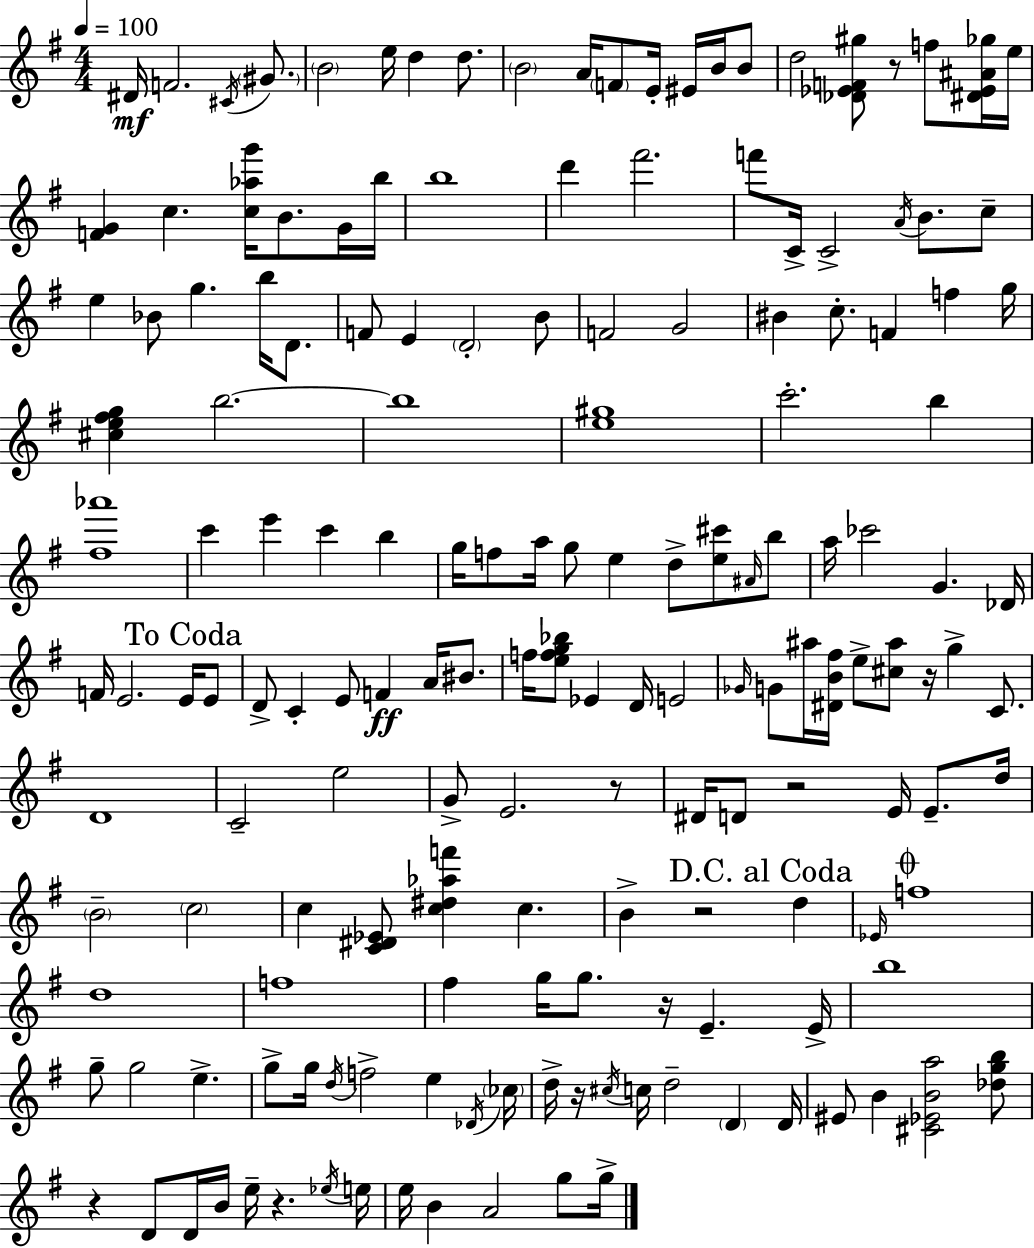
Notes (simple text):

D#4/s F4/h. {C#4/s} G#4/e. B4/h E5/s D5/q D5/e. B4/h A4/s F4/e E4/s E#4/s B4/s B4/e D5/h [Db4,Eb4,F4,G#5]/e R/e F5/e [D#4,Eb4,A#4,Gb5]/s E5/s [F4,G4]/q C5/q. [C5,Ab5,G6]/s B4/e. G4/s B5/s B5/w D6/q F#6/h. F6/e C4/s C4/h {A4/s} B4/e. C5/e E5/q Bb4/e G5/q. B5/s D4/e. F4/e E4/q D4/h B4/e F4/h G4/h B#4/q C5/e. F4/q F5/q G5/s [C#5,E5,F#5,G5]/q B5/h. B5/w [E5,G#5]/w C6/h. B5/q [F#5,Ab6]/w C6/q E6/q C6/q B5/q G5/s F5/e A5/s G5/e E5/q D5/e [E5,C#6]/e {A#4/s} B5/e A5/s Cb6/h G4/q. Db4/s F4/s E4/h. E4/s E4/e D4/e C4/q E4/e F4/q A4/s B#4/e. F5/s [E5,F5,G5,Bb5]/e Eb4/q D4/s E4/h {Gb4/s} G4/e A#5/s [D#4,B4,F#5]/s E5/e [C#5,A#5]/e R/s G5/q C4/e. D4/w C4/h E5/h G4/e E4/h. R/e D#4/s D4/e R/h E4/s E4/e. D5/s B4/h C5/h C5/q [C4,D#4,Eb4]/e [C5,D#5,Ab5,F6]/q C5/q. B4/q R/h D5/q {Eb4/s} F5/w D5/w F5/w F#5/q G5/s G5/e. R/s E4/q. E4/s B5/w G5/e G5/h E5/q. G5/e G5/s {D5/s} F5/h E5/q {Db4/s} Cb5/s D5/s R/s {C#5/s} C5/s D5/h D4/q D4/s E#4/e B4/q [C#4,Eb4,B4,A5]/h [Db5,G5,B5]/e R/q D4/e D4/s B4/s E5/s R/q. {Eb5/s} E5/s E5/s B4/q A4/h G5/e G5/s